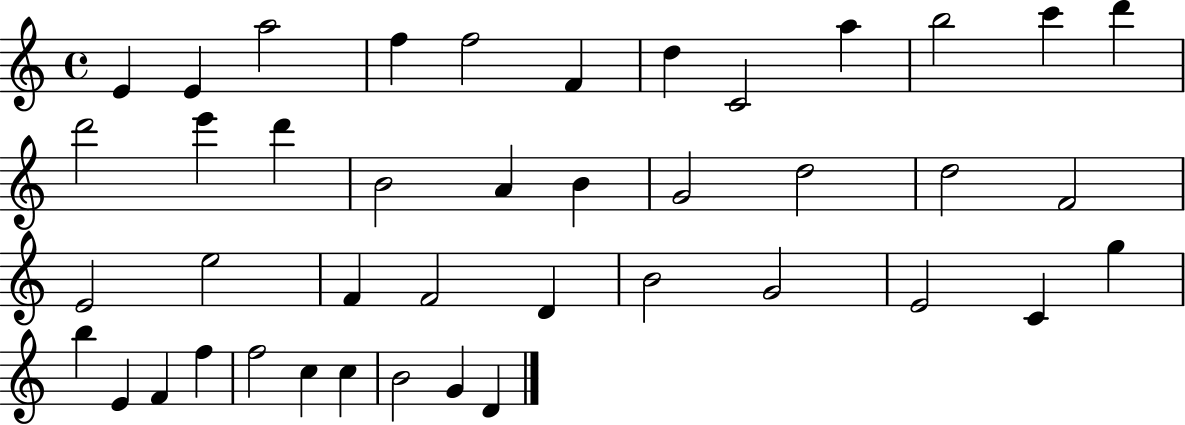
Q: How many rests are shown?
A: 0